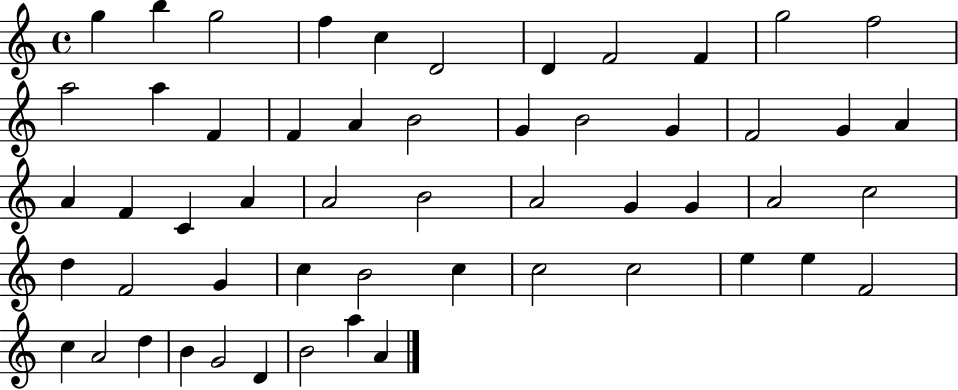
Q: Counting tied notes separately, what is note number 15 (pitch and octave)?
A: F4